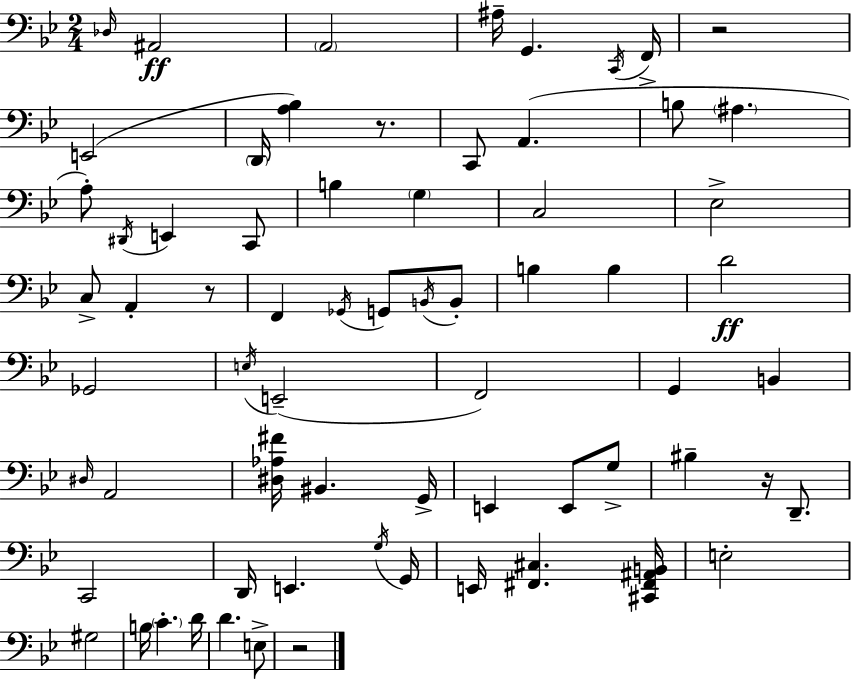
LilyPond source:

{
  \clef bass
  \numericTimeSignature
  \time 2/4
  \key g \minor
  \grace { des16 }\ff ais,2 | \parenthesize a,2 | ais16-- g,4. \acciaccatura { c,16 } f,16-> | r2 | \break e,2( | \parenthesize d,16 <a bes>4) r8. | c,8 a,4.( | b8 \parenthesize ais4. | \break a8-.) \acciaccatura { dis,16 } e,4 c,8 | b4 \parenthesize g4 | c2 | ees2-> | \break c8-> a,4-. r8 | f,4 \acciaccatura { ges,16 } g,8 \acciaccatura { b,16 } b,8-. | b4 b4 | d'2\ff | \break ges,2 | \acciaccatura { e16 }( e,2-- | f,2) | g,4 b,4 | \break \grace { dis16 } a,2 | <dis aes fis'>16 bis,4. g,16-> | e,4 e,8 g8-> | bis4-- r16 d,8.-- | \break c,2 | d,16 e,4. \acciaccatura { g16 } g,16 | e,16 <fis, cis>4. <cis, fis, ais, b,>16 | e2-. | \break gis2 | b16 \parenthesize c'4.-. d'16 | d'4. e8-> | r2 | \break \bar "|."
}